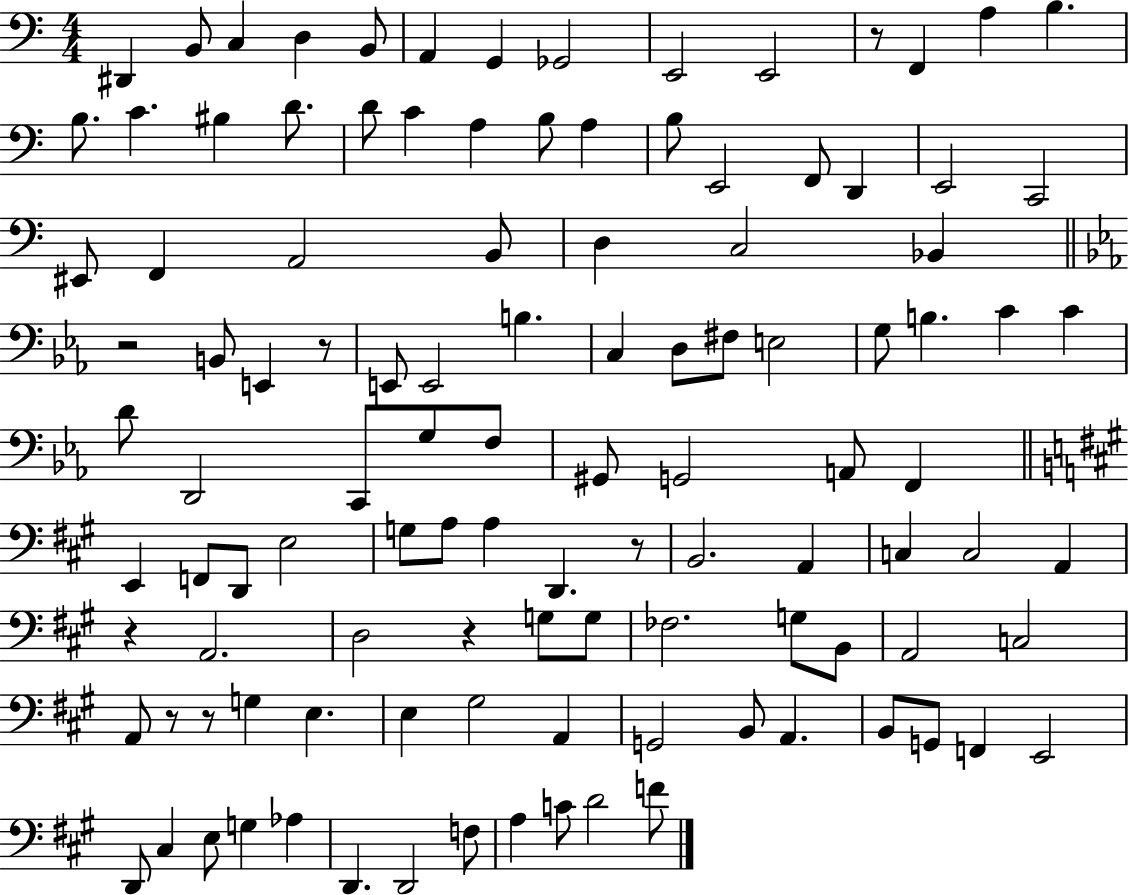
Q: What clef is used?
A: bass